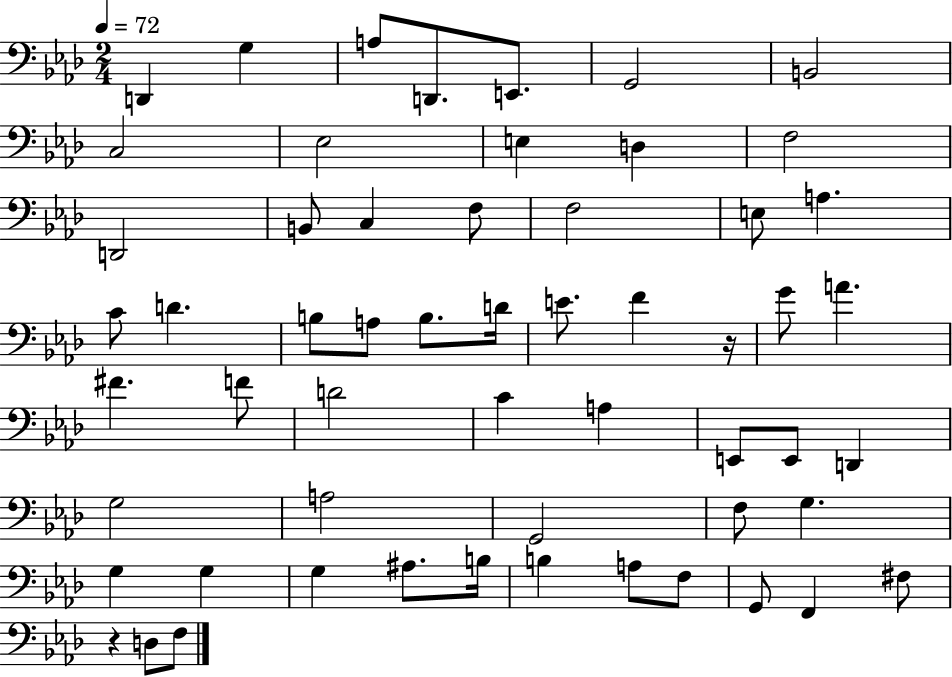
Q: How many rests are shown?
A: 2